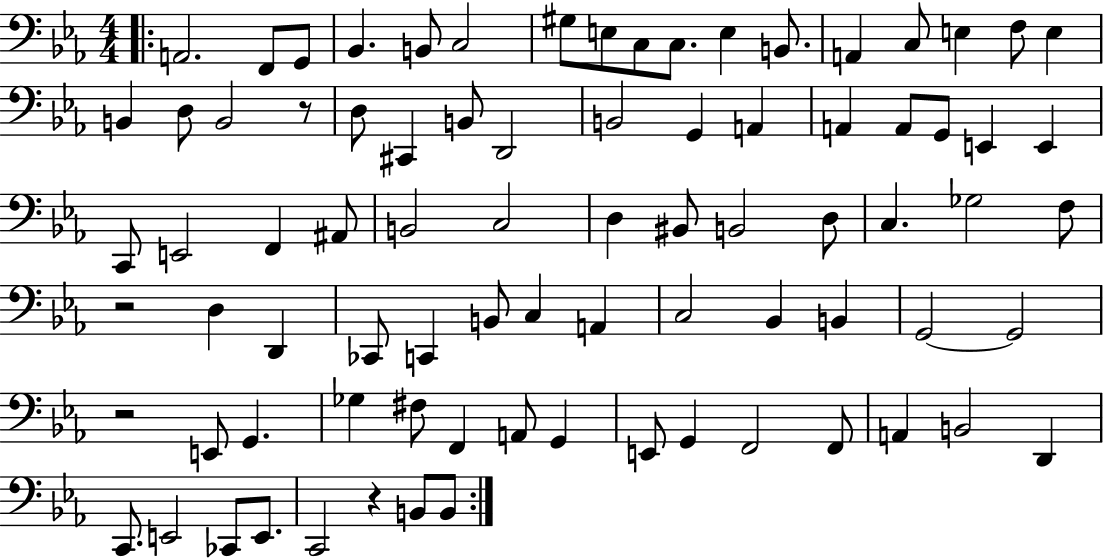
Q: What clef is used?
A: bass